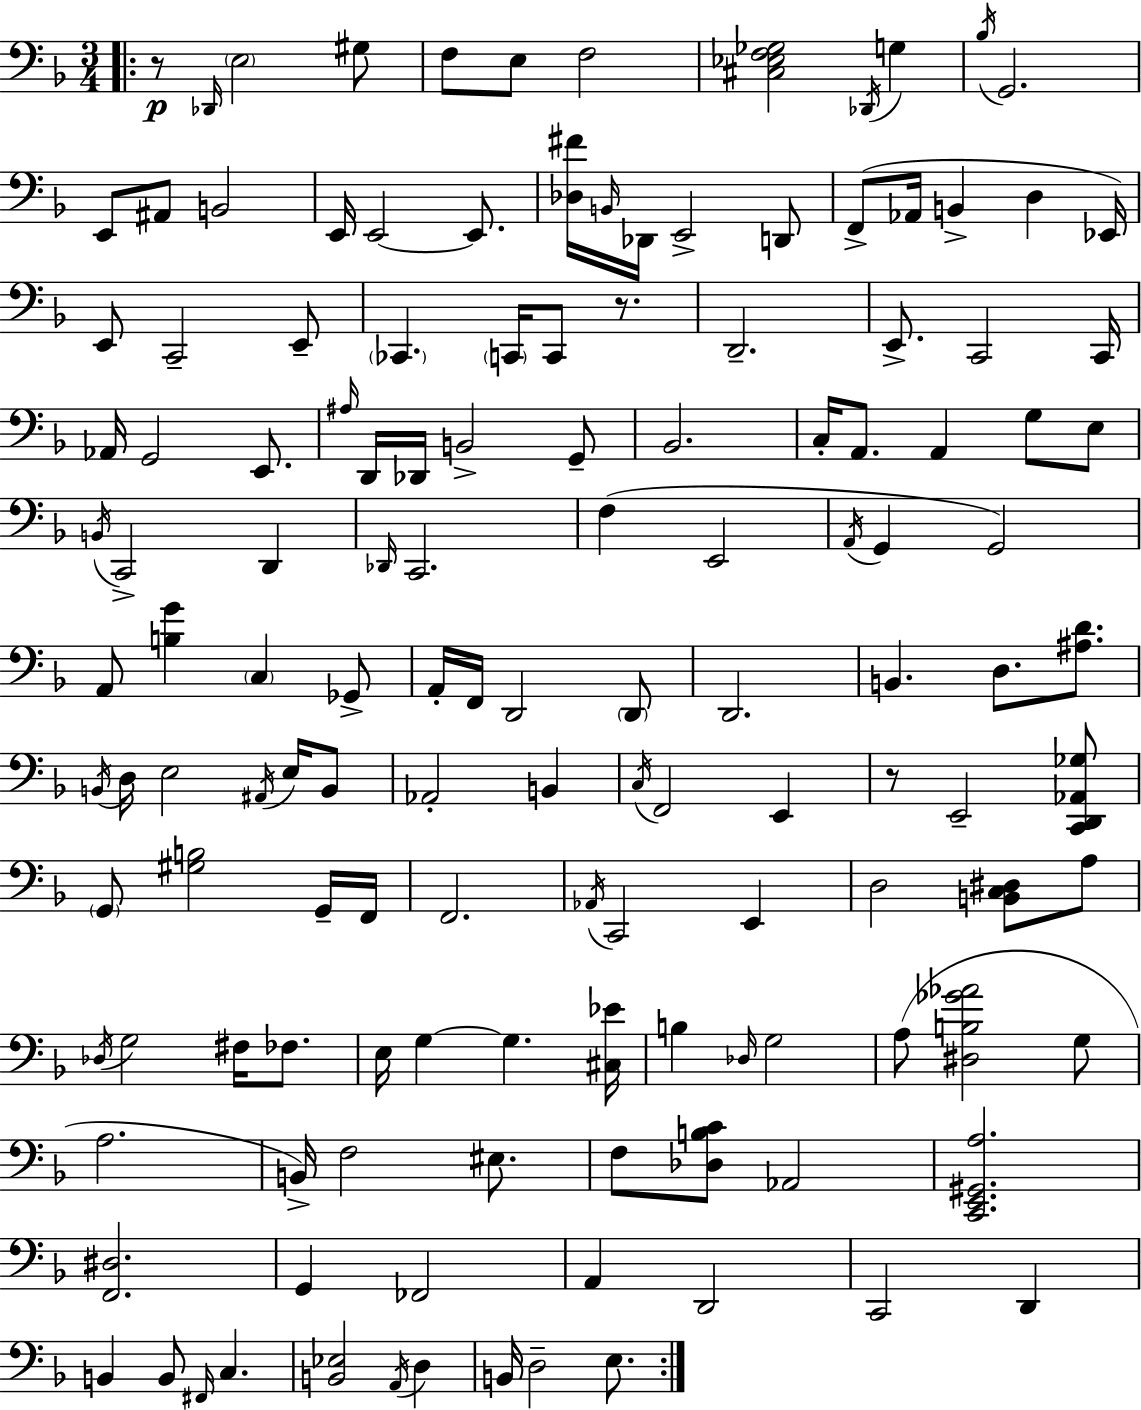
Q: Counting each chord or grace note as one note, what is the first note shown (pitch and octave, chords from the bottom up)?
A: Db2